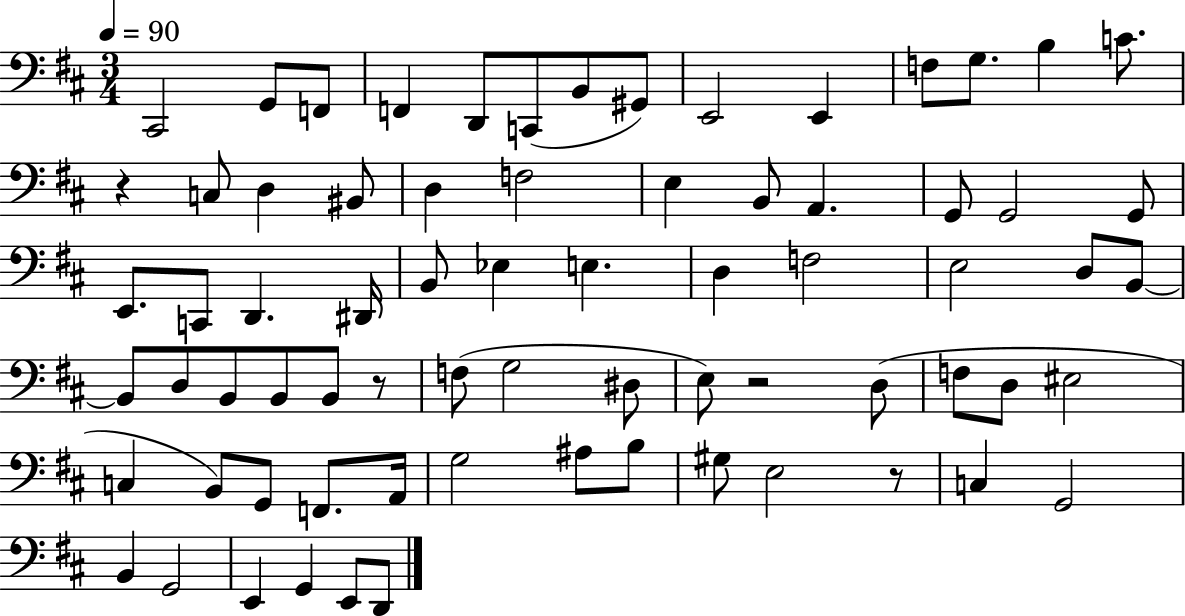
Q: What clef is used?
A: bass